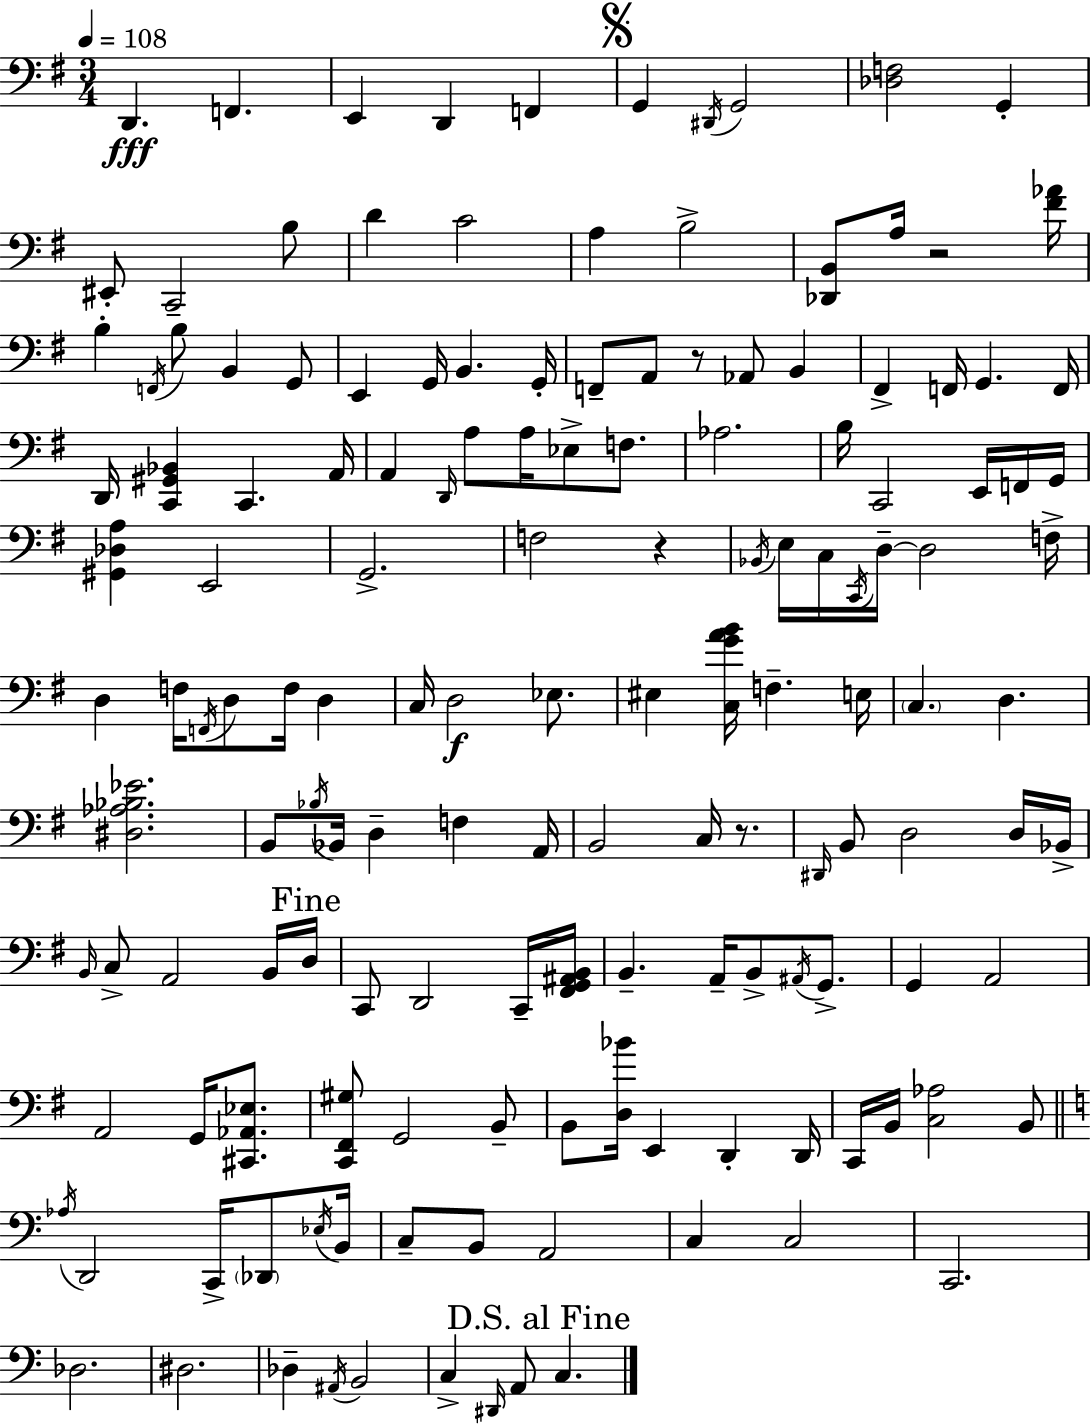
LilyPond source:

{
  \clef bass
  \numericTimeSignature
  \time 3/4
  \key g \major
  \tempo 4 = 108
  d,4.\fff f,4. | e,4 d,4 f,4 | \mark \markup { \musicglyph "scripts.segno" } g,4 \acciaccatura { dis,16 } g,2 | <des f>2 g,4-. | \break eis,8-. c,2-- b8 | d'4 c'2 | a4 b2-> | <des, b,>8 a16 r2 <fis' aes'>16 | \break b4-. \acciaccatura { f,16 } b8 b,4 g,8 | e,4 g,16 b,4. g,16-. | f,8-- a,8 r8 aes,8 b,4 | fis,4-> f,16 g,4. f,16 | \break d,16 <c, gis, bes,>4 c,4. a,16 | a,4 \grace { d,16 } a8 a16 ees8-> f8. | aes2. | b16 c,2 e,16 f,16 g,16 | \break <gis, des a>4 e,2 | g,2.-> | f2 r4 | \acciaccatura { bes,16 } e16 c16 \acciaccatura { c,16 } d16--~ d2 f16-> | \break d4 f16 \acciaccatura { f,16 } d8 f16 d4 | c16 d2\f ees8. | eis4 <c g' a' b'>16 f4.-- e16 | \parenthesize c4. d4. | \break <dis aes bes ees'>2. | b,8 \acciaccatura { bes16 } bes,16 d4-- f4 a,16 | b,2 c16 r8. | \grace { dis,16 } b,8 d2 d16 bes,16-> | \break \grace { b,16 } c8-> a,2 b,16 d16 | \once \override Score.RehearsalMark.break-visibility = #begin-of-line-invisible \once \override Score.RehearsalMark.self-alignment-X = #RIGHT \mark "Fine" c,8 d,2 c,16-- <fis, g, ais, b,>16 | b,4.-- a,16-- b,8-> \acciaccatura { ais,16 } g,8.-> | g,4 a,2 | \break a,2 g,16 <cis, aes, ees>8. | <c, fis, gis>8 g,2 b,8-- | b,8 <d bes'>16 e,4 d,4-. d,16 | c,16 b,16 <c aes>2 b,8 | \break \bar "||" \break \key a \minor \acciaccatura { aes16 } d,2 c,16-> \parenthesize des,8 \acciaccatura { ees16 } b,16 | c8-- b,8 a,2 | c4 c2 | c,2. | \break des2. | dis2. | des4-- \acciaccatura { ais,16 } b,2 | c4-> \grace { dis,16 } a,8 c4. | \break \once \override Score.RehearsalMark.break-visibility = #begin-of-line-invisible \once \override Score.RehearsalMark.self-alignment-X = #RIGHT \mark "D.S. al Fine" \bar "|."
}